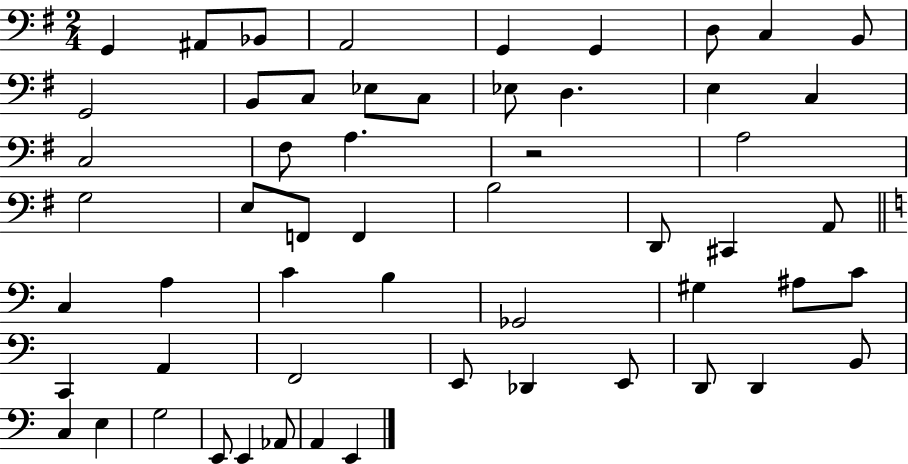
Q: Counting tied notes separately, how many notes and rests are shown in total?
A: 56